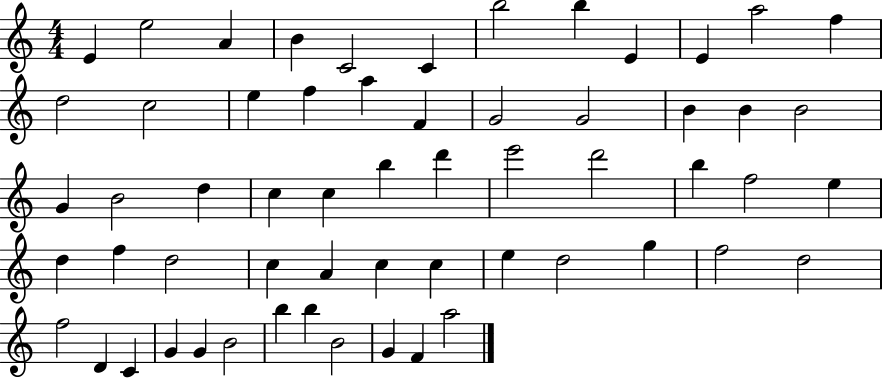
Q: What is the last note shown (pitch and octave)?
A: A5